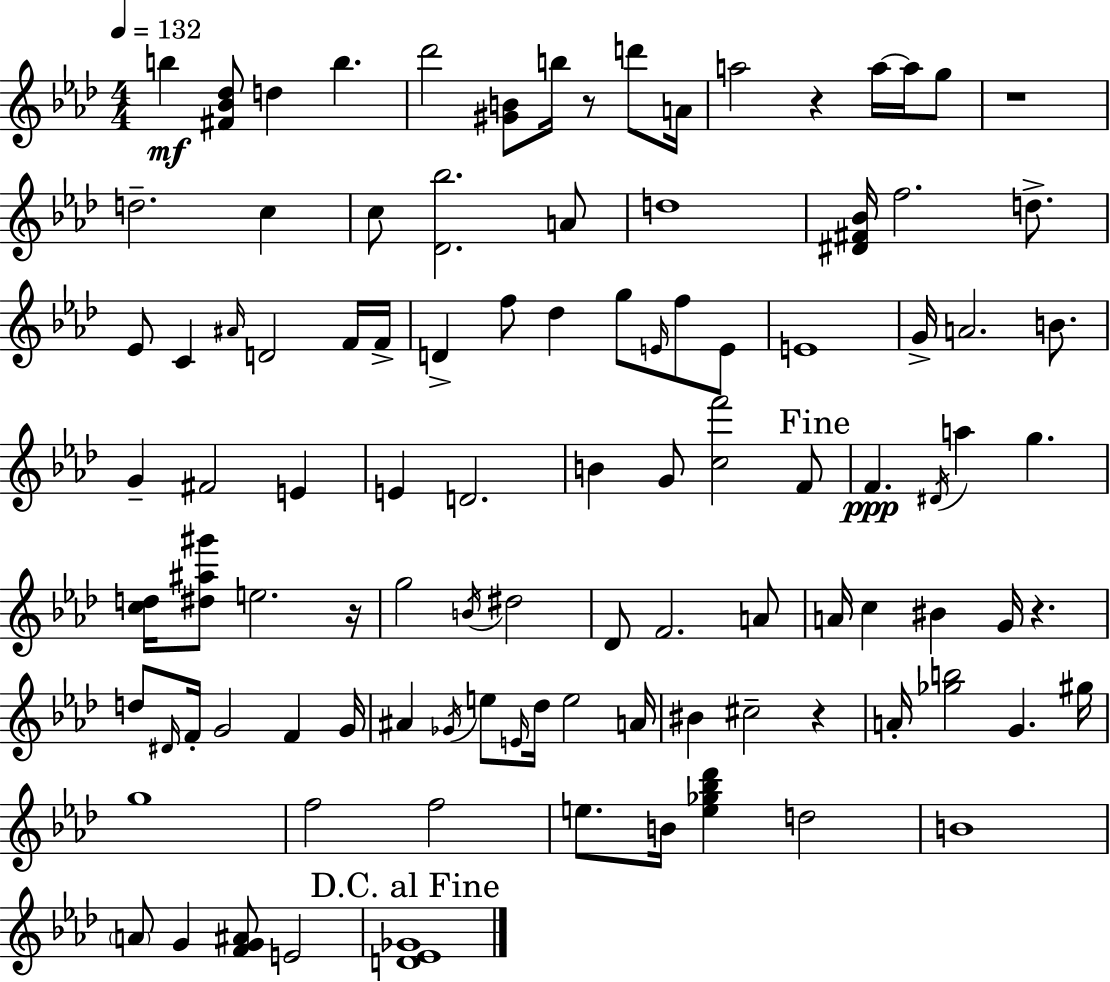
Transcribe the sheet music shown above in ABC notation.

X:1
T:
M:4/4
L:1/8
Q:1/4=132
K:Ab
!mf!=b2 [^F_Bd] =d2 =b3 | d'4 [^G=B] =b/2 z =d' =A/2 | =a4 z2 =a/2- =a/2 g | z8 |
!tenuto!=d6 c2 | c [Db]6 =A | =d8 | [^D^FB]/2 =f6 !accent!=d3/2 |
E C2 {^A/2} =D4 F/2 !accent!F/2 | !accent!=D2 f _d2 g {=E/2} f =E | =E8 | !accent!G/2 =A6 =B3/2 |
!tenuto!G2 ^F4 =E2 | =E2 =D6 | =B2 G [cf']4 F "^Fine"| !ppp!F3 {/^D/2} =a2 g3 |
[c=d]/2 [^d^a^g'] =e6 z/2 | g4 {/=B/2} ^d4 | D F6 =A | =A/2 c2 ^B2 G/2 z3 |
=d {^D/2} .F/2 G4 F2 G/2 | ^A2 {/_G/2} =e {=E/2} d/2 =e4 =A/2 | ^B2 !tenuto!^c4 z2 | .=A/2 [_g=b]4 =G3 ^g/2 |
g8 | f4 f4 | =e3/2 =B/2 [=e_g_bd']2 =d4 | =B8 |
=A G2 [FG^A] =E4 | [=DE_G]8 "^D.C. al Fine"|]